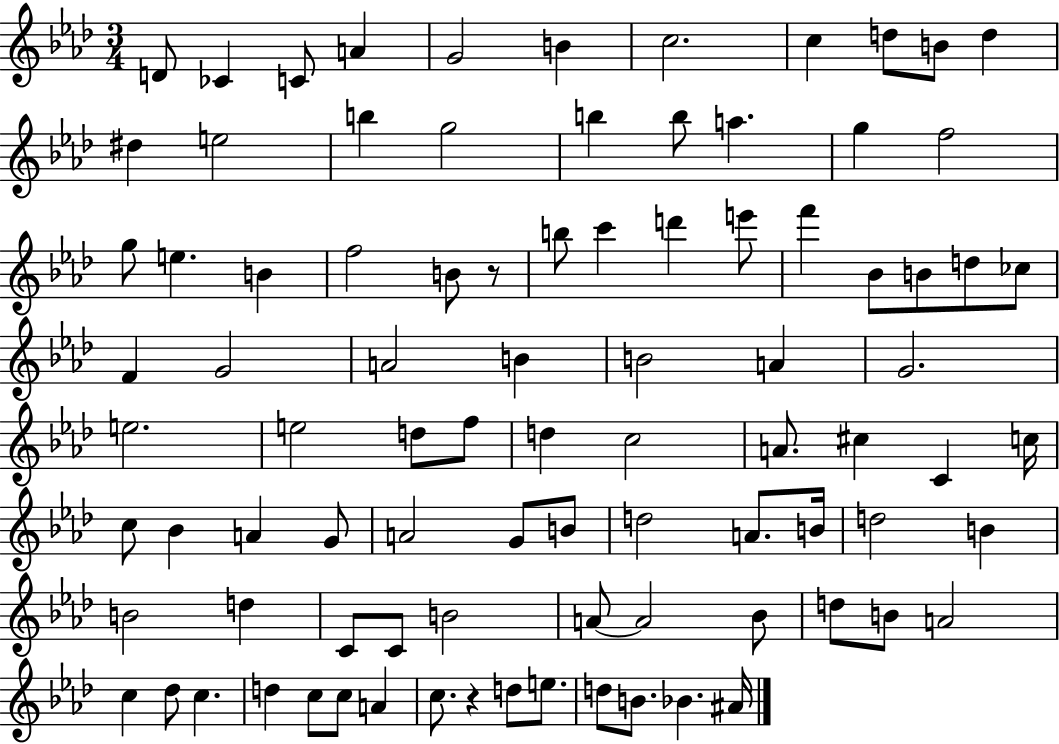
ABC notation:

X:1
T:
M:3/4
L:1/8
K:Ab
=D _C2 =C =A2 | G4 =B2 | c6 | c2 =d =B =d2 |
^d2 =e4 | =b2 g4 | =b2 =b =a3 | g2 f4 |
g =e3 =B2 | f4 =B z | =b c'2 =d'2 =e' | f'2 B =B =d _c |
F2 G4 | =A4 =B2 | =B4 =A2 | G6 |
=e6 | =e4 =d f | =d2 c4 | =A3/2 ^c2 =C2 =c/2 |
c B2 =A2 G | =A4 G =B | =d4 =A3/2 =B/2 | =d4 =B2 |
=B4 =d2 | C C =B4 | =A- =A4 B | =d =B =A4 |
c2 d c3 | =d2 c c =A2 | c3/2 z2 =d =e3/2 | =d =B3/2 _B3 ^A/2 |]